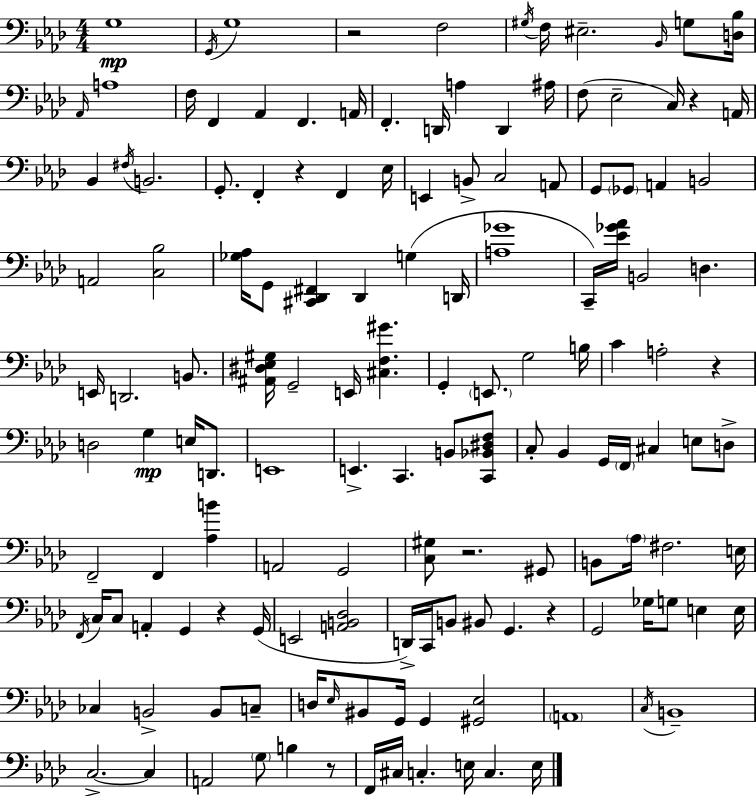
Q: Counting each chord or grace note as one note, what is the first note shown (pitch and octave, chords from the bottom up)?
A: G3